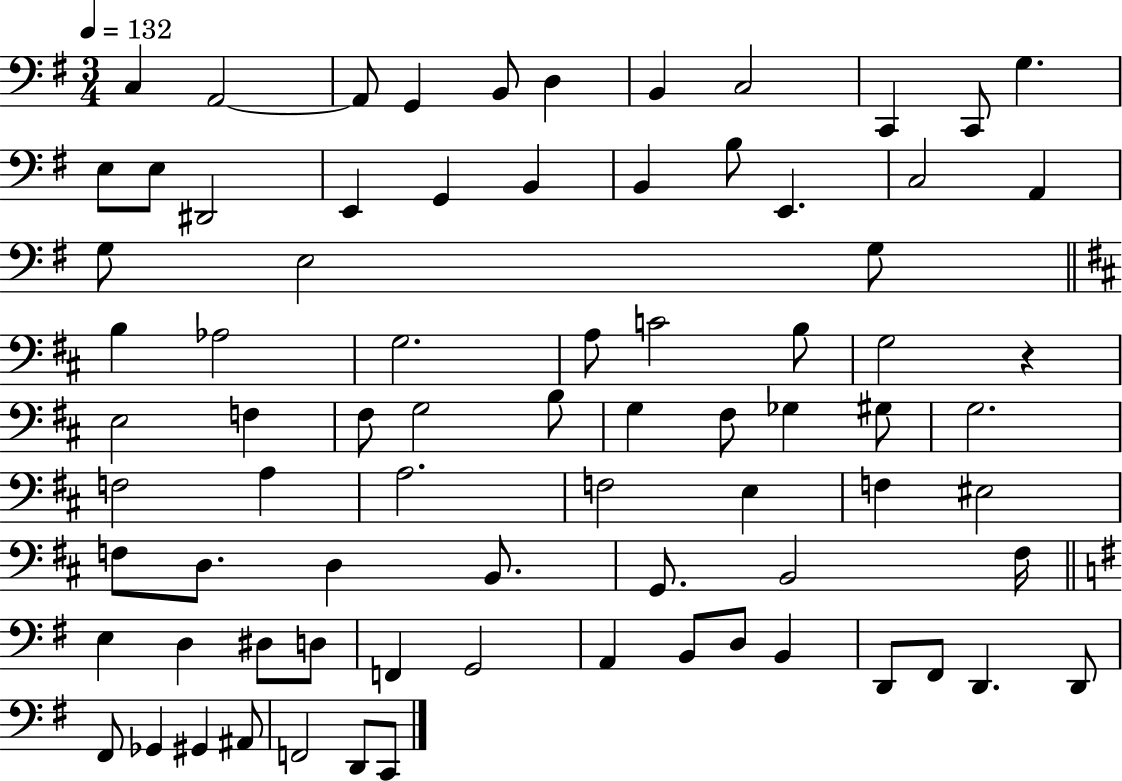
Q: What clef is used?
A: bass